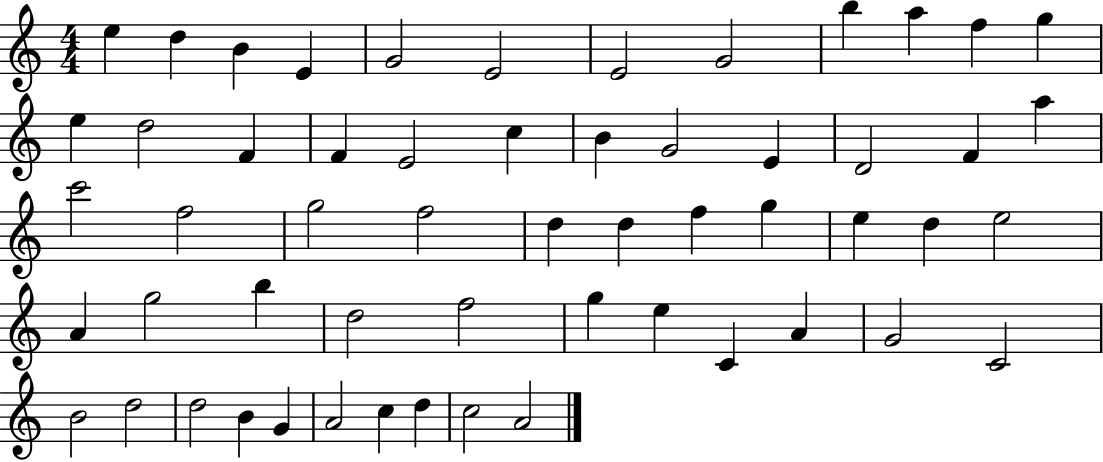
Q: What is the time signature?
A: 4/4